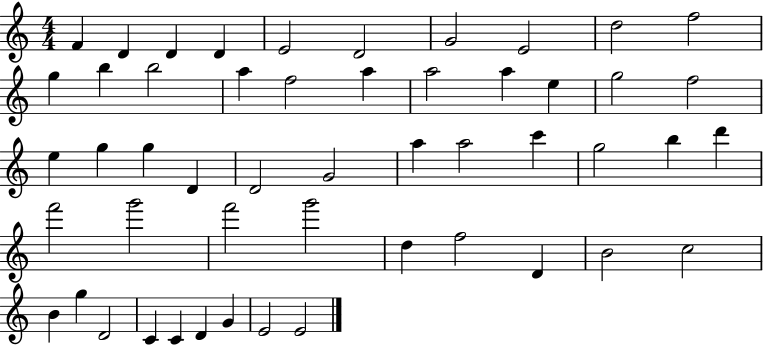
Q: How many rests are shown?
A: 0